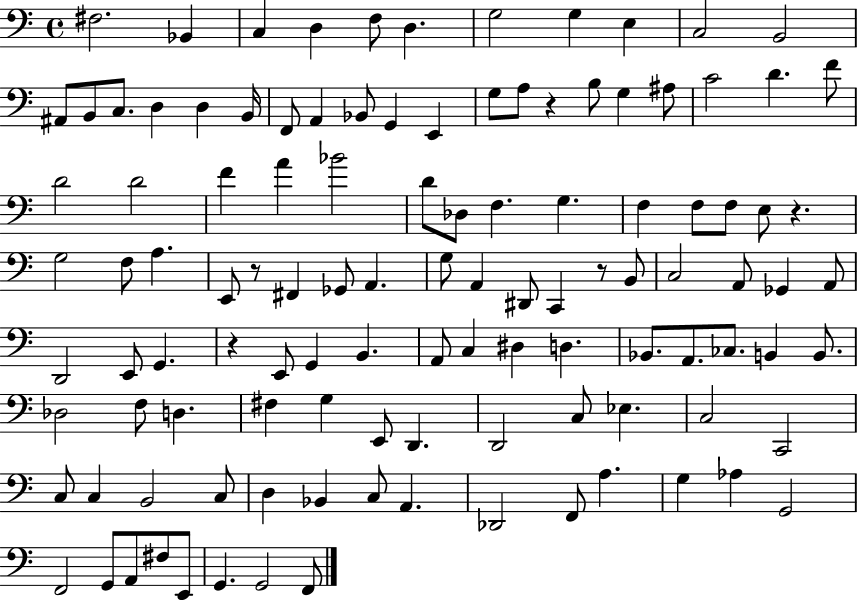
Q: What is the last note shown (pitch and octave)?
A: F2